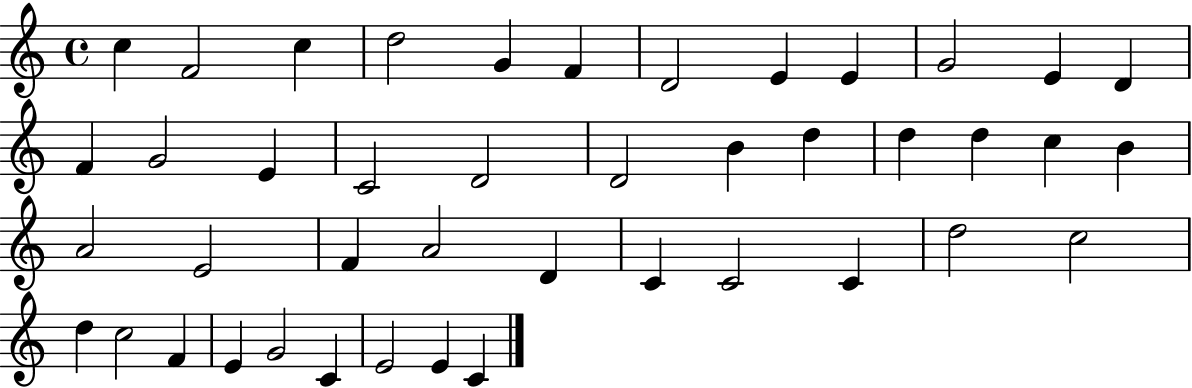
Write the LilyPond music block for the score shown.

{
  \clef treble
  \time 4/4
  \defaultTimeSignature
  \key c \major
  c''4 f'2 c''4 | d''2 g'4 f'4 | d'2 e'4 e'4 | g'2 e'4 d'4 | \break f'4 g'2 e'4 | c'2 d'2 | d'2 b'4 d''4 | d''4 d''4 c''4 b'4 | \break a'2 e'2 | f'4 a'2 d'4 | c'4 c'2 c'4 | d''2 c''2 | \break d''4 c''2 f'4 | e'4 g'2 c'4 | e'2 e'4 c'4 | \bar "|."
}